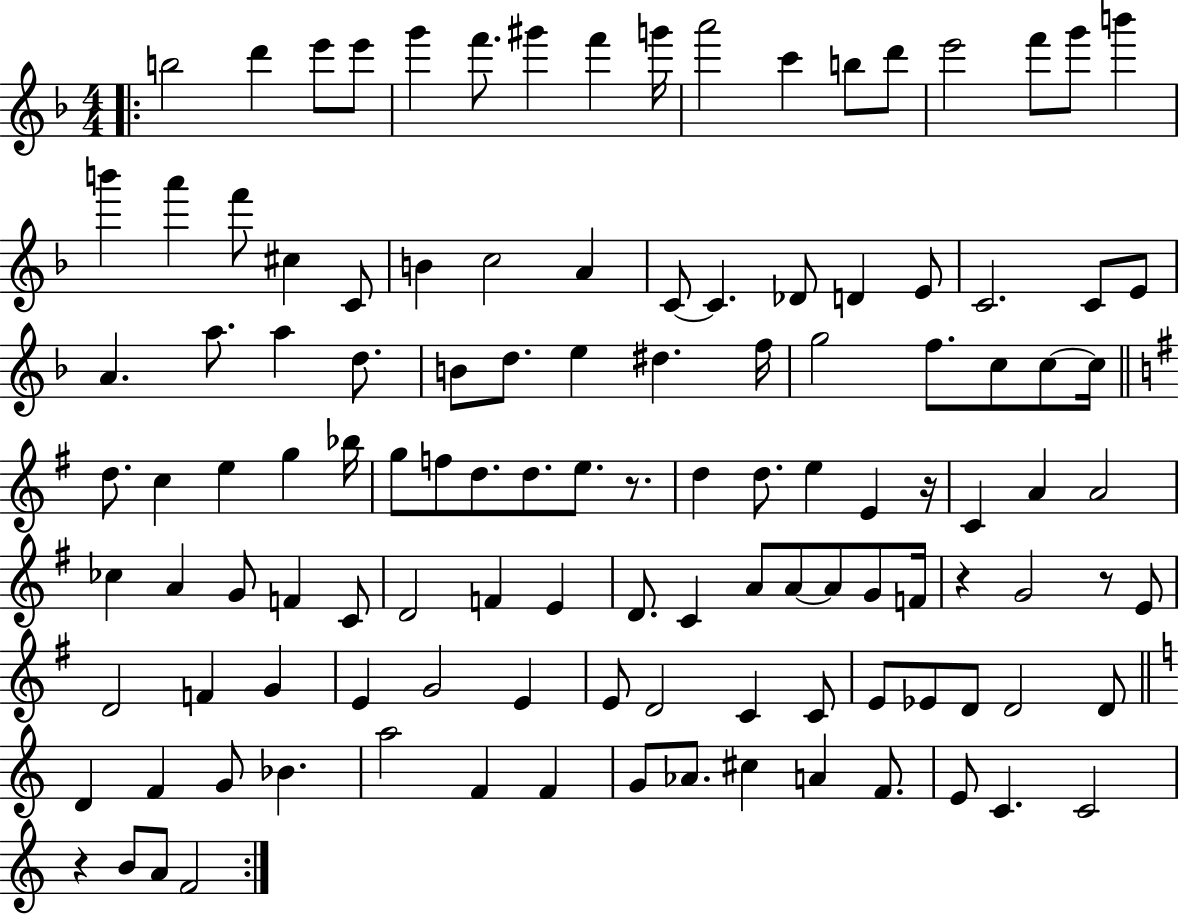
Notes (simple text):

B5/h D6/q E6/e E6/e G6/q F6/e. G#6/q F6/q G6/s A6/h C6/q B5/e D6/e E6/h F6/e G6/e B6/q B6/q A6/q F6/e C#5/q C4/e B4/q C5/h A4/q C4/e C4/q. Db4/e D4/q E4/e C4/h. C4/e E4/e A4/q. A5/e. A5/q D5/e. B4/e D5/e. E5/q D#5/q. F5/s G5/h F5/e. C5/e C5/e C5/s D5/e. C5/q E5/q G5/q Bb5/s G5/e F5/e D5/e. D5/e. E5/e. R/e. D5/q D5/e. E5/q E4/q R/s C4/q A4/q A4/h Cb5/q A4/q G4/e F4/q C4/e D4/h F4/q E4/q D4/e. C4/q A4/e A4/e A4/e G4/e F4/s R/q G4/h R/e E4/e D4/h F4/q G4/q E4/q G4/h E4/q E4/e D4/h C4/q C4/e E4/e Eb4/e D4/e D4/h D4/e D4/q F4/q G4/e Bb4/q. A5/h F4/q F4/q G4/e Ab4/e. C#5/q A4/q F4/e. E4/e C4/q. C4/h R/q B4/e A4/e F4/h